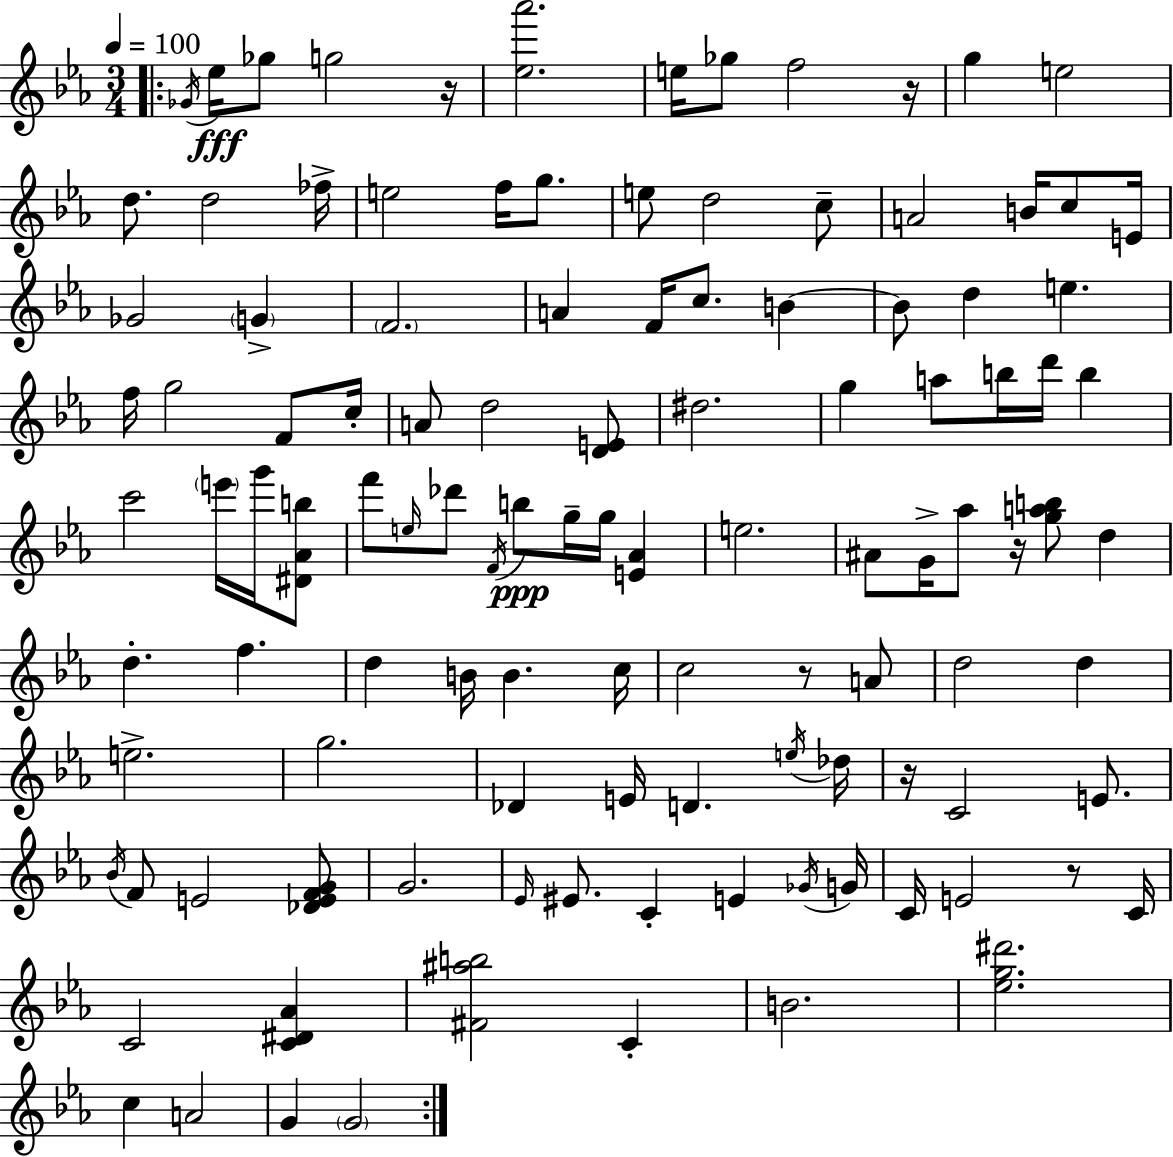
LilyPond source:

{
  \clef treble
  \numericTimeSignature
  \time 3/4
  \key c \minor
  \tempo 4 = 100
  \repeat volta 2 { \bar ".|:" \acciaccatura { ges'16 }\fff ees''16 ges''8 g''2 r16 | <ees'' aes'''>2. | e''16 ges''8 f''2 r16 | g''4 e''2 | \break d''8. d''2 fes''16-> | e''2 f''16 g''8. | e''8 d''2 c''8-- | a'2 b'16 c''8 e'16 | \break ges'2 \parenthesize g'4-> | \parenthesize f'2. | a'4 f'16 c''8. b'4~ | b'8 d''4 e''4. | \break f''16 g''2 f'8 c''16-. | a'8 d''2 <d' e'>8 | dis''2. | g''4 a''8 b''16 d'''16 b''4 | \break c'''2 \parenthesize e'''16 g'''16 <dis' aes' b''>8 | f'''8 \grace { e''16 } des'''8 \acciaccatura { f'16 } b''8\ppp g''16-- g''16 <e' aes'>4 | e''2. | ais'8 g'16-> aes''8 r16 <g'' a'' b''>8 d''4 | \break d''4.-. f''4. | d''4 b'16 b'4. c''16 | c''2 r8 a'8 | d''2 d''4 | \break e''2.-> | g''2. | des'4 e'16 d'4. \acciaccatura { e''16 } des''16 | r16 c'2 e'8. | \break \acciaccatura { bes'16 } f'8 e'2 <des' e' f' g'>8 | g'2. | \grace { ees'16 } eis'8. c'4-. e'4 \acciaccatura { ges'16 } g'16 | c'16 e'2 r8 c'16 | \break c'2 <c' dis' aes'>4 | <fis' ais'' b''>2 c'4-. | b'2. | <ees'' g'' dis'''>2. | \break c''4 a'2 | g'4 \parenthesize g'2 | }
}